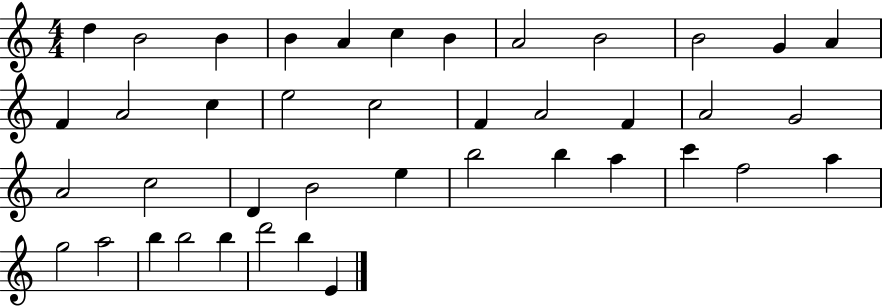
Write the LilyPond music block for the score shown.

{
  \clef treble
  \numericTimeSignature
  \time 4/4
  \key c \major
  d''4 b'2 b'4 | b'4 a'4 c''4 b'4 | a'2 b'2 | b'2 g'4 a'4 | \break f'4 a'2 c''4 | e''2 c''2 | f'4 a'2 f'4 | a'2 g'2 | \break a'2 c''2 | d'4 b'2 e''4 | b''2 b''4 a''4 | c'''4 f''2 a''4 | \break g''2 a''2 | b''4 b''2 b''4 | d'''2 b''4 e'4 | \bar "|."
}